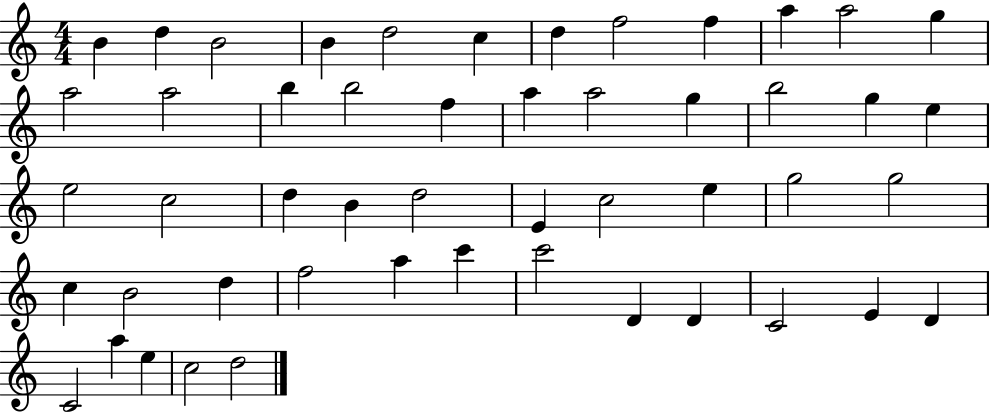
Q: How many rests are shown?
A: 0